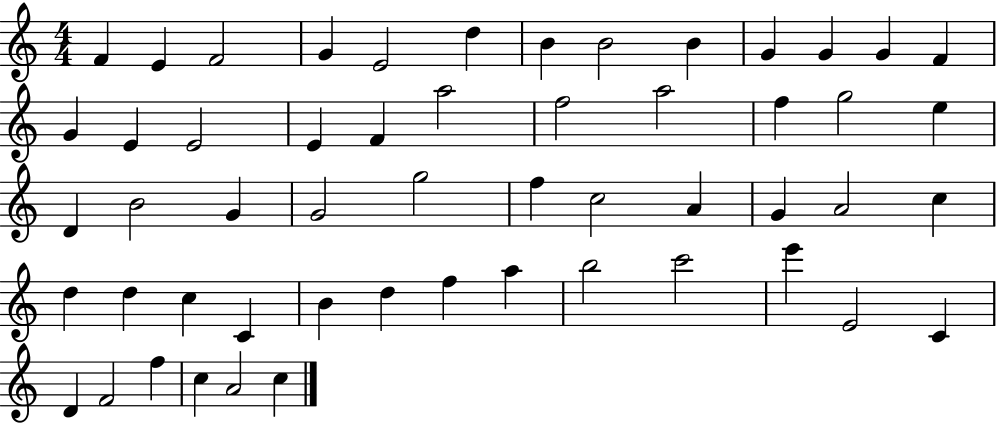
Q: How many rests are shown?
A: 0